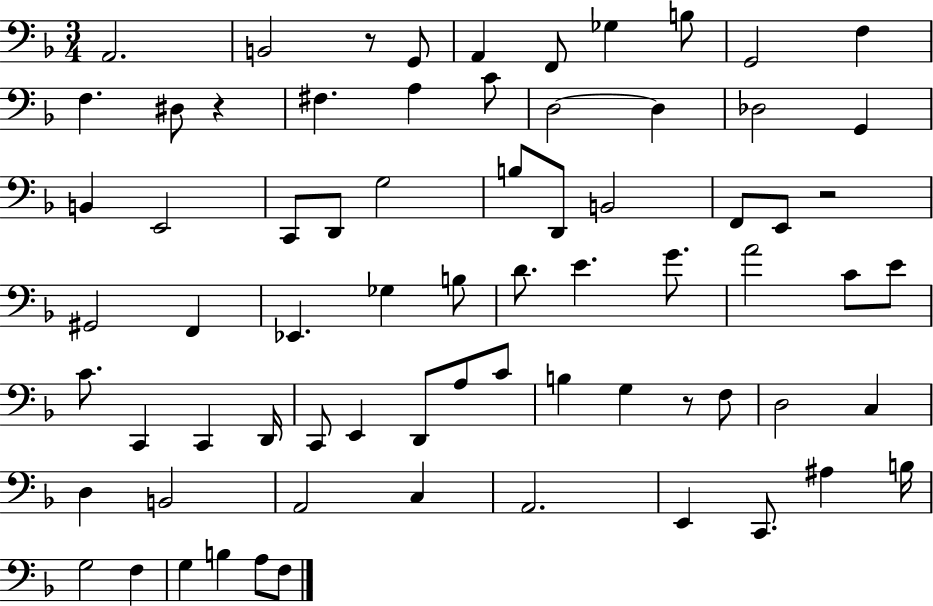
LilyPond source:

{
  \clef bass
  \numericTimeSignature
  \time 3/4
  \key f \major
  a,2. | b,2 r8 g,8 | a,4 f,8 ges4 b8 | g,2 f4 | \break f4. dis8 r4 | fis4. a4 c'8 | d2~ d4 | des2 g,4 | \break b,4 e,2 | c,8 d,8 g2 | b8 d,8 b,2 | f,8 e,8 r2 | \break gis,2 f,4 | ees,4. ges4 b8 | d'8. e'4. g'8. | a'2 c'8 e'8 | \break c'8. c,4 c,4 d,16 | c,8 e,4 d,8 a8 c'8 | b4 g4 r8 f8 | d2 c4 | \break d4 b,2 | a,2 c4 | a,2. | e,4 c,8. ais4 b16 | \break g2 f4 | g4 b4 a8 f8 | \bar "|."
}